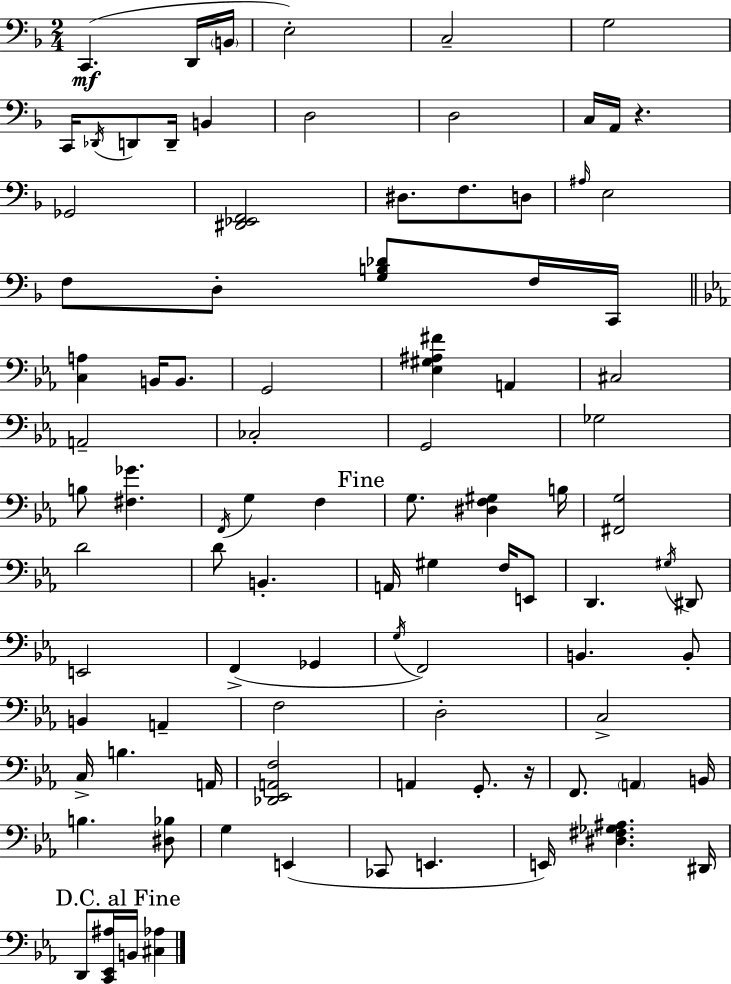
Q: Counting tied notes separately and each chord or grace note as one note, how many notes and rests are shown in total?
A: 93